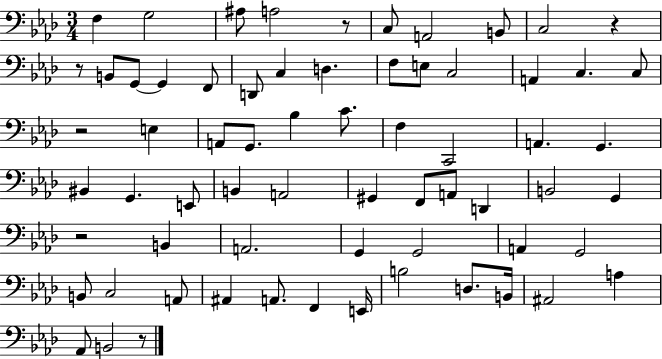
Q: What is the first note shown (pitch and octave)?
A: F3